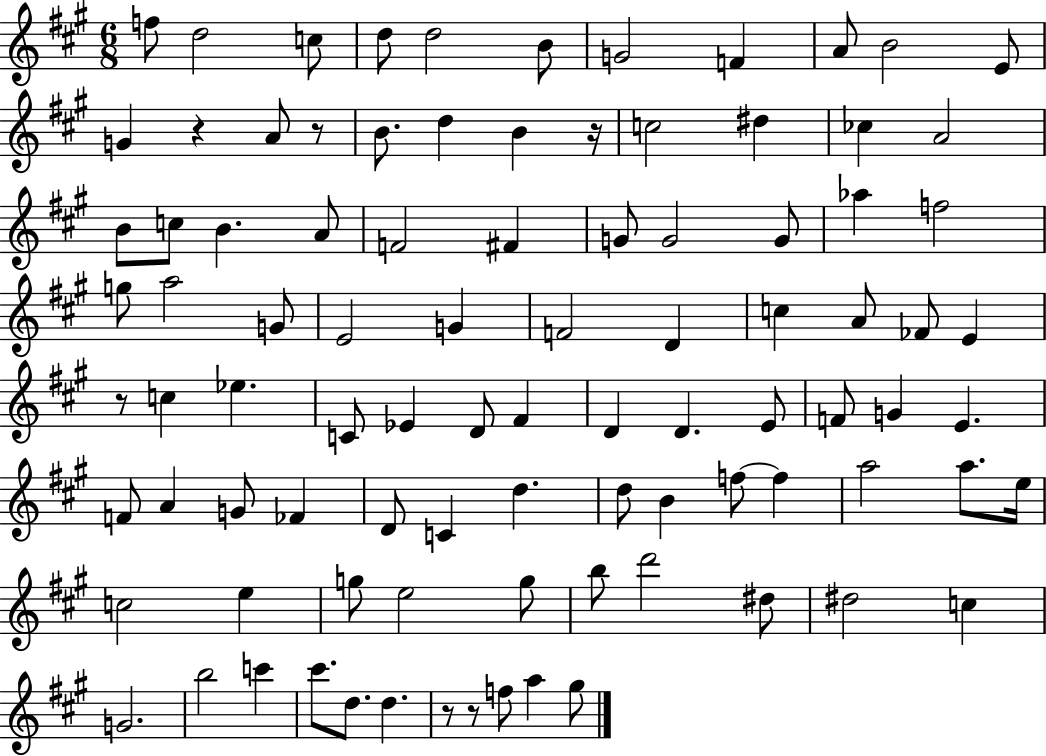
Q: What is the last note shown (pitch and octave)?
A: G#5